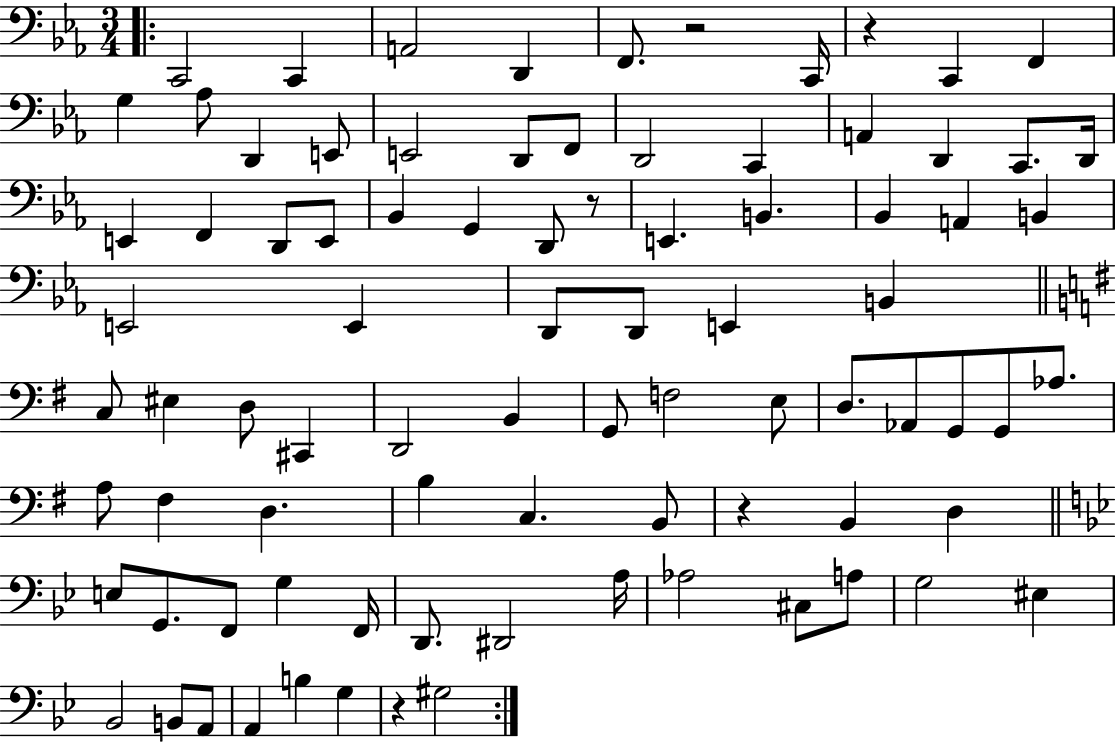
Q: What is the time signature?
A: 3/4